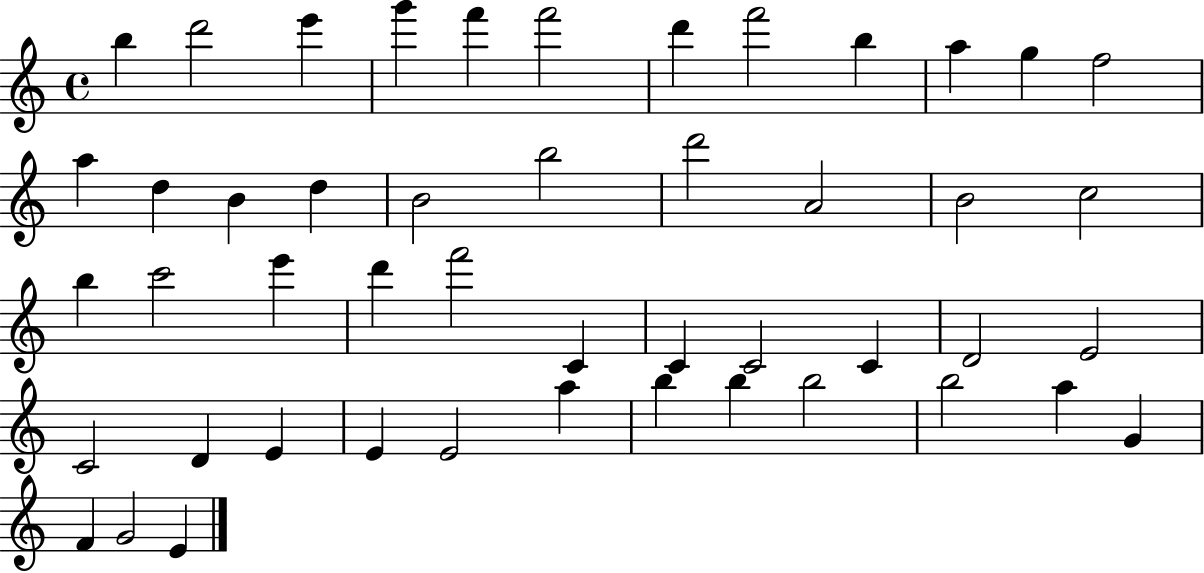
B5/q D6/h E6/q G6/q F6/q F6/h D6/q F6/h B5/q A5/q G5/q F5/h A5/q D5/q B4/q D5/q B4/h B5/h D6/h A4/h B4/h C5/h B5/q C6/h E6/q D6/q F6/h C4/q C4/q C4/h C4/q D4/h E4/h C4/h D4/q E4/q E4/q E4/h A5/q B5/q B5/q B5/h B5/h A5/q G4/q F4/q G4/h E4/q